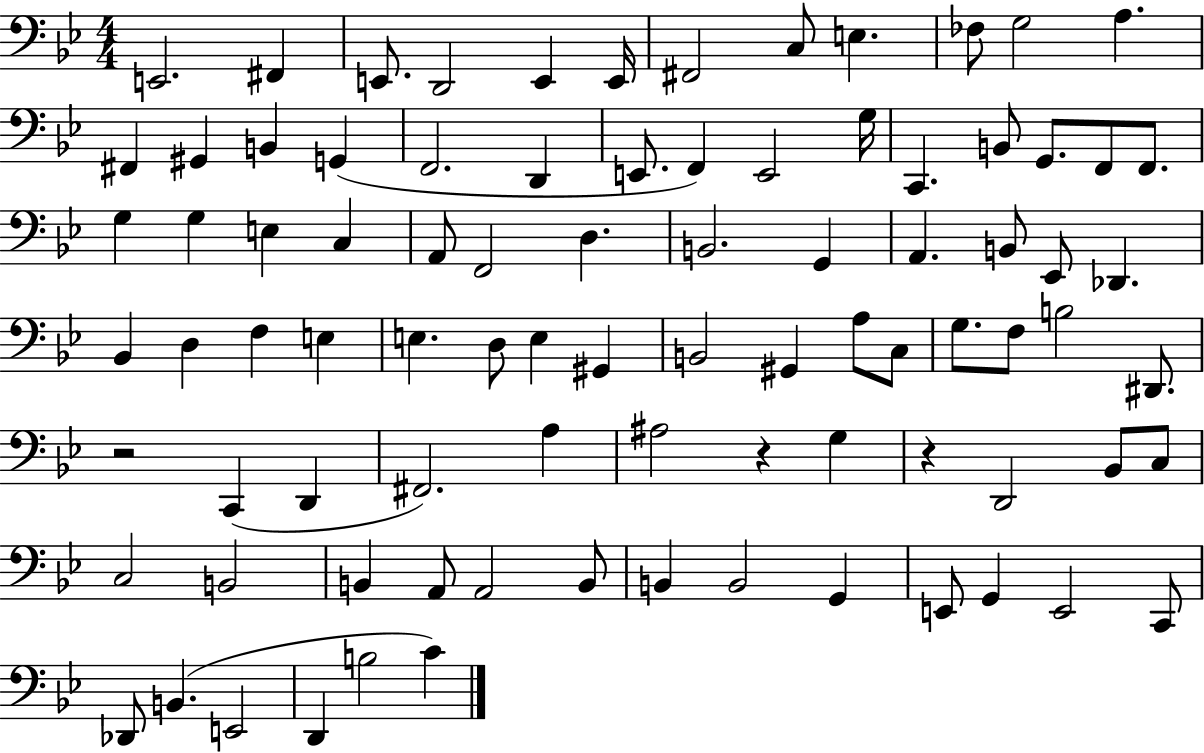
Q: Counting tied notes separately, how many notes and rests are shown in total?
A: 87